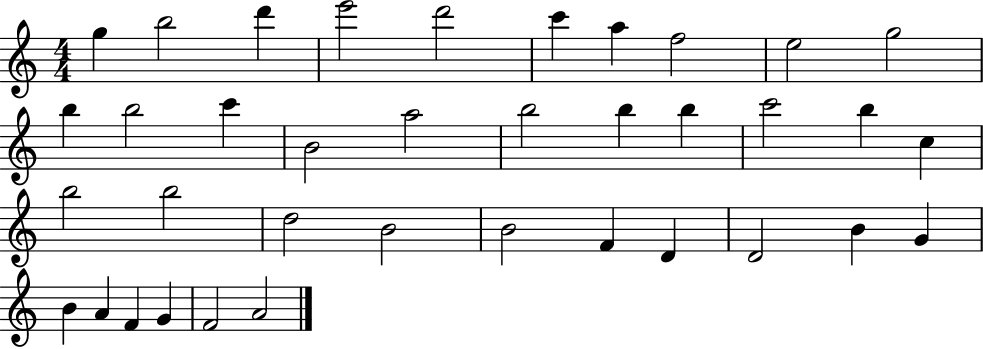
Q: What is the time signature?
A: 4/4